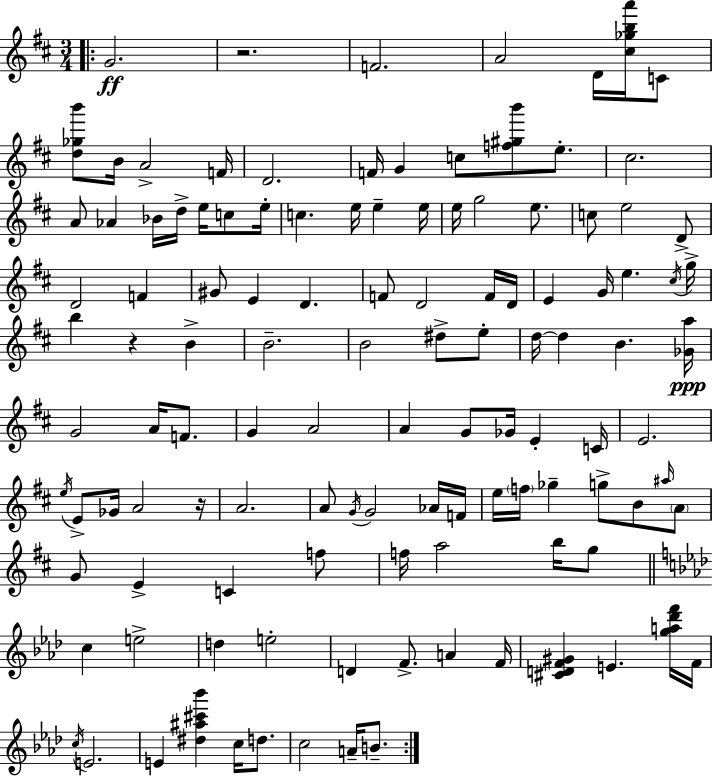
G4/h. R/h. F4/h. A4/h D4/s [C#5,Gb5,B5,A6]/s C4/e [D5,Gb5,B6]/e B4/s A4/h F4/s D4/h. F4/s G4/q C5/e [F5,G#5,B6]/e E5/e. C#5/h. A4/e Ab4/q Bb4/s D5/s E5/s C5/e E5/s C5/q. E5/s E5/q E5/s E5/s G5/h E5/e. C5/e E5/h D4/e D4/h F4/q G#4/e E4/q D4/q. F4/e D4/h F4/s D4/s E4/q G4/s E5/q. {C#5/s} G5/s B5/q R/q B4/q B4/h. B4/h D#5/e E5/e D5/s D5/q B4/q. [Gb4,A5]/s G4/h A4/s F4/e. G4/q A4/h A4/q G4/e Gb4/s E4/q C4/s E4/h. {E5/s} E4/e Gb4/s A4/h R/s A4/h. A4/e {G4/s} G4/h Ab4/s F4/s E5/s F5/s Gb5/q G5/e B4/e {A#5/s} A4/e G4/e E4/q C4/q F5/e F5/s A5/h B5/s G5/e C5/q E5/h D5/q E5/h D4/q F4/e. A4/q F4/s [C#4,D4,F4,G#4]/q E4/q. [G5,A5,Db6,F6]/s F4/s {C5/s} E4/h. E4/q [D#5,A#5,C#6,Bb6]/q C5/s D5/e. C5/h A4/s B4/e.